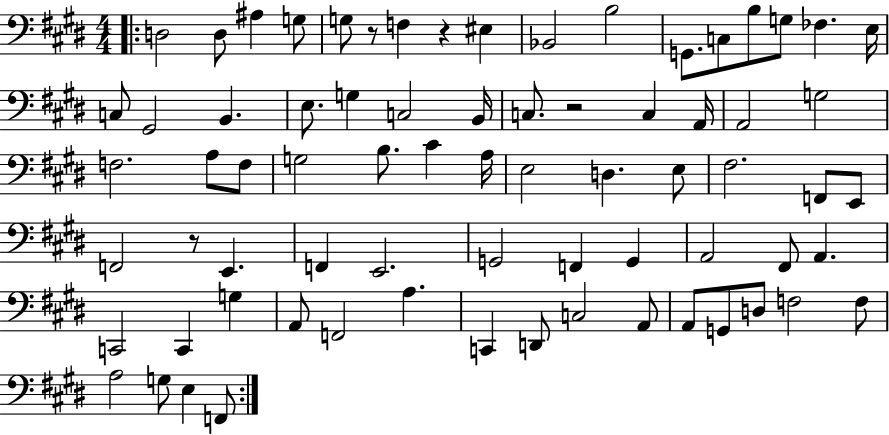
X:1
T:
M:4/4
L:1/8
K:E clef=bass
|: =D,4 =D, ^A,2 =G, | =G, z =F,2 z2 ^E,2 | _B,,4 =B,4 | =G,,3/2 =C, B, =G, _F,3 E,/2 |
=C, G,,4 B,,3 | E,3/2 =G,2 =C,4 B,,/2 | =C,3/2 z4 =C,2 A,,/2 | A,,4 =G,4 |
=F,6 A, =F, | =G,4 B,3/2 C2 A,/2 | E,4 =D,3 E, | F,6 =F,, E,, |
=F,,4 z E,,3 | =F,,2 E,,6 | =G,,4 =F,,2 =G,,2 | A,,4 F,, A,,3 |
=C,,4 =C,,2 =G,2 | A,, =F,,4 A,3 | =C,,2 =D,, =C,4 A,, | A,, =G,, =D, =F,4 =F, |
A,4 =G, E,2 =F,, :|